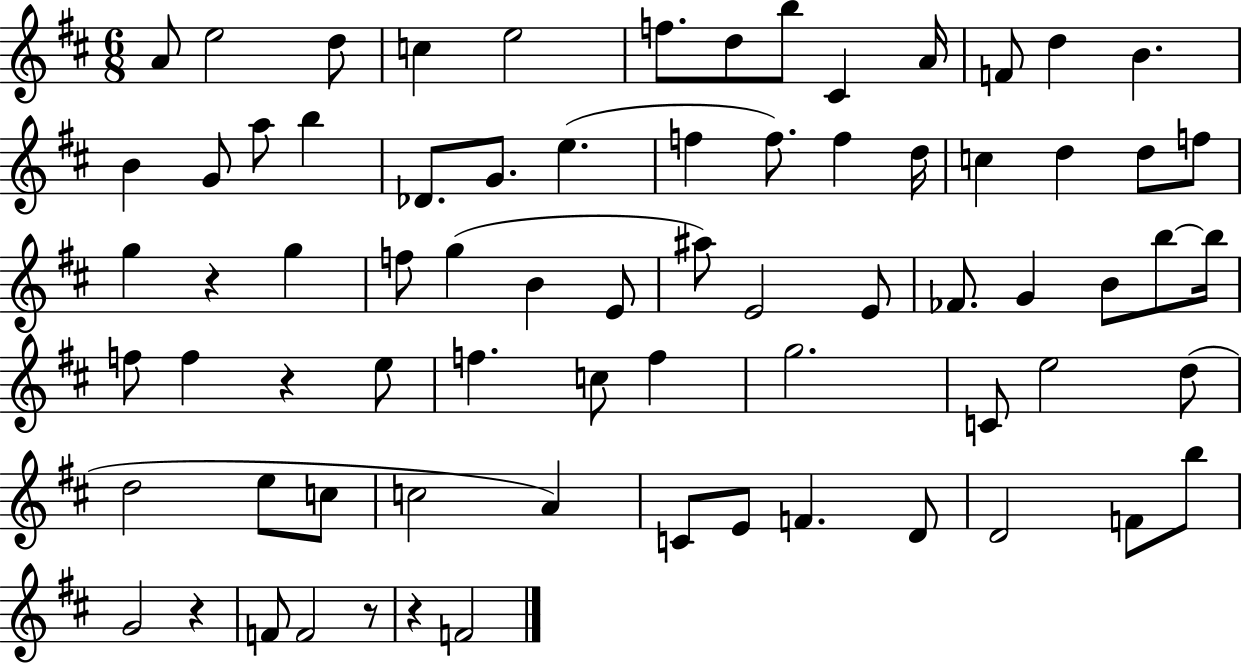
X:1
T:
M:6/8
L:1/8
K:D
A e4 d | =c2 e4 | =f3/2 d b C2 A/2 | =F d2 B3 |
B2 G a b2 | _D3/2 G3/2 (e3 | =f2 =f3/2) =f2 d/2 | =c2 d2 d =f |
g2 z2 g2 | =f (g2 B2 E | ^a) E4 E | _F3/2 G2 B b- b/2 |
=f =f2 z2 e | =f3 =c =f2 | g6 | =C e4 (d |
d4 e =c | =c4 A2) | =C E =F3 D | D4 =F b |
G4 z2 | =F =F4 z | z2 =F4 |]